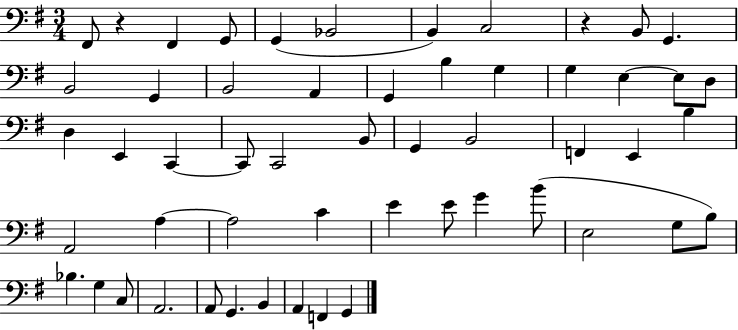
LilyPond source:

{
  \clef bass
  \numericTimeSignature
  \time 3/4
  \key g \major
  fis,8 r4 fis,4 g,8 | g,4( bes,2 | b,4) c2 | r4 b,8 g,4. | \break b,2 g,4 | b,2 a,4 | g,4 b4 g4 | g4 e4~ e8 d8 | \break d4 e,4 c,4~ | c,8 c,2 b,8 | g,4 b,2 | f,4 e,4 b4 | \break a,2 a4~ | a2 c'4 | e'4 e'8 g'4 b'8( | e2 g8 b8) | \break bes4. g4 c8 | a,2. | a,8 g,4. b,4 | a,4 f,4 g,4 | \break \bar "|."
}